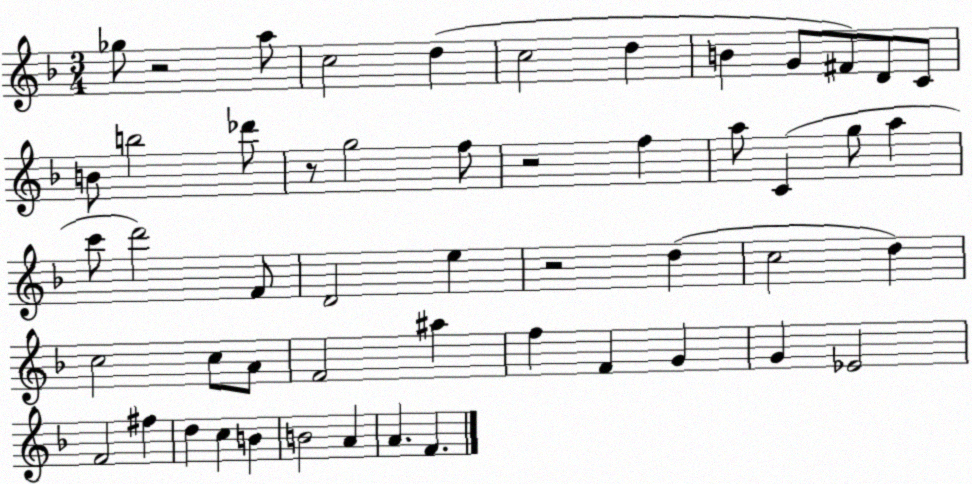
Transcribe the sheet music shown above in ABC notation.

X:1
T:
M:3/4
L:1/8
K:F
_g z4 a | c4 (d2 | c4 d2 | =B2 G ^F) D C |
=B =b4 _d' | z g4 f | z4 f2 | a (C2 g a2 |
c' d'4) F | D4 e2 | z4 (d2 | c4 d2) |
c4 c A | F4 ^a2 | f2 F2 G2 | G2 _E4 |
F4 ^f2 | d2 c2 =B2 | =B4 A2 | A3 F3 |]